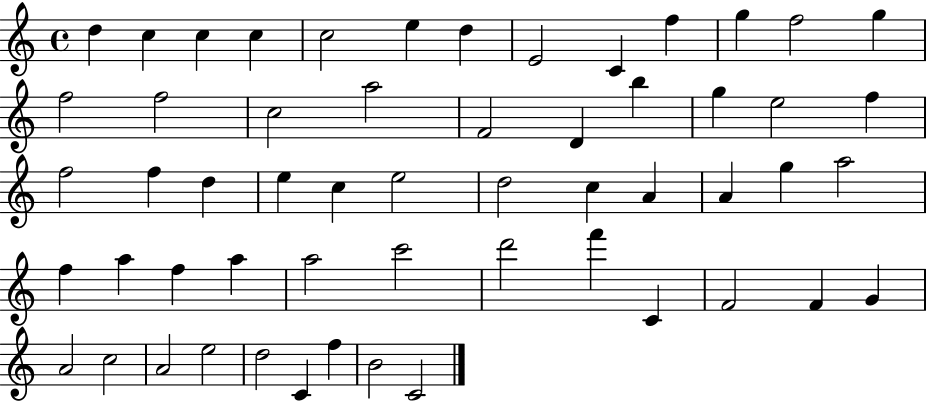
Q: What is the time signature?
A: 4/4